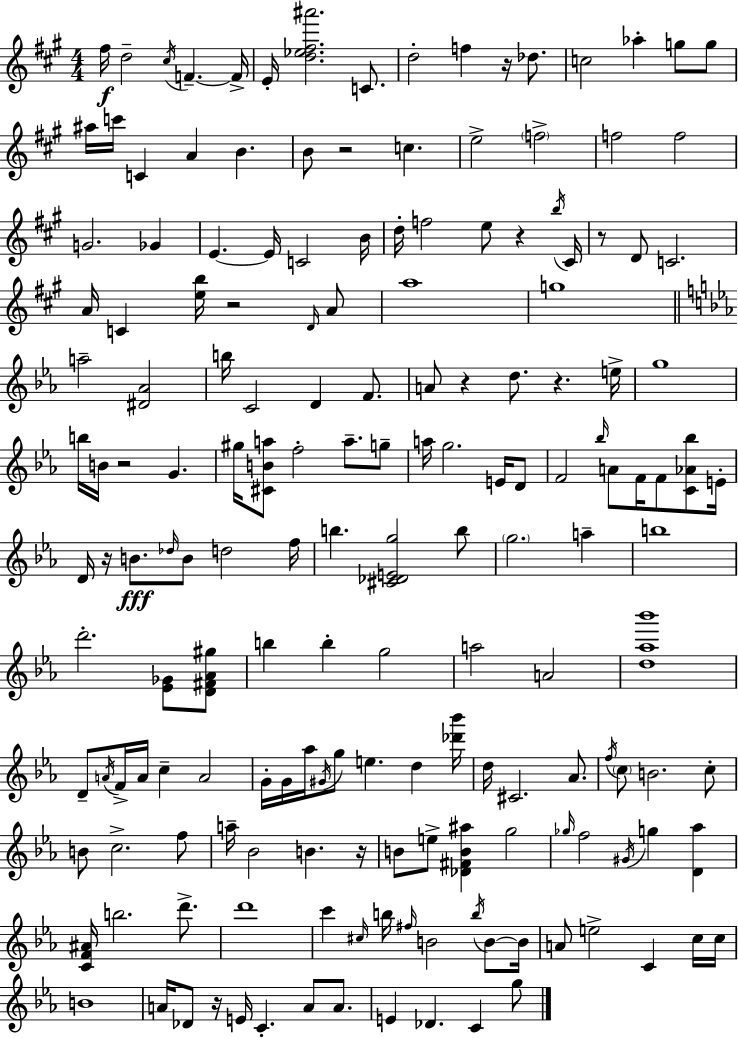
X:1
T:
M:4/4
L:1/8
K:A
!f!f/2 !tenuto!d4 {/c/2} !tenuto!=F3- !accent!=F/2 | .E/2 [d_ef^a']6 =C3/2 | .d4 =f2 z/2 _d3/2 | =c4 ._a2 =g =g |
^a/2 =c'/2 =C2 =A2 B3 | B z4 =c3 | !accent!e4 !accent!=f4 | =f4 =f4 |
=G6 _G2 | E3- E/2 =C4 B/2 | .d/2 =f4 e z2 {/b/2} C/2 | z D =C6 |
A/2 =C2 [eb]/2 z4 {D/2} A | a8 | =g8 ||
K:Eb
!tenuto!=a4 [^D_A]4 | =b/2 C4 D2 F3/2 | =A z2 d3/2 z3 !accent!=e/2 | g8 |
=b/2 =B/2 z4 G3 | ^g/2 [^C=B=a] .f4 !tenuto!=a3/2 !tenuto!=g | =a/2 g6 =E/2 D | F4 {b/2} =A F/2 F [C_Ab] .=E/2 |
D/2 z/2 !fff!=B3/2 {_d/2} =B =d4 f/2 | =b3 [^C_D=Eg]4 =b | g6 !tenuto!=a2 | =b8 |
.d'6 [E_G] [D^FA^g] | =b2 .=b2 g4 | =a4 =A4 | [dab']8 |
!tenuto!D {/=A/2} !accent!F/2 =A/2 !tenuto!c2 =A4 | .G/2 G/2 a/2 {/^G/2} =g =e3 d2 [_d'b']/2 | d/2 ^C6 A3/2 | {/f/2} c =B6 .c |
=B !accent!c6 f | !tenuto!=a/2 B4 =B3 z/2 | =B !accent!=e [_D^F=B^a]2 g4 | {_g/2} f4 {/^G/2} =g2 [Da]2 |
[CF^A]/2 =b6 !accent!d'3/2 | d'8 | c'2 {^c/2} =b/2 {^f/2} =B4 {/=b/2} =B- =B/2 | =A !accent!=e4 C2 c/2 c/2 |
=B8 | =A/2 _D z/2 =E/2 .C3 =A =A3/2 | =E2 _D3 C2 g |]